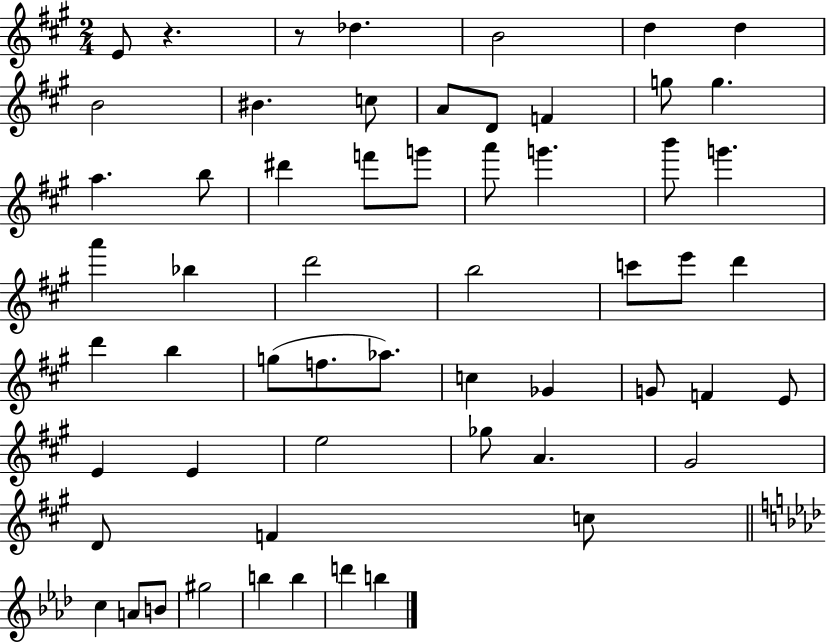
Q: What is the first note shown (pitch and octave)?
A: E4